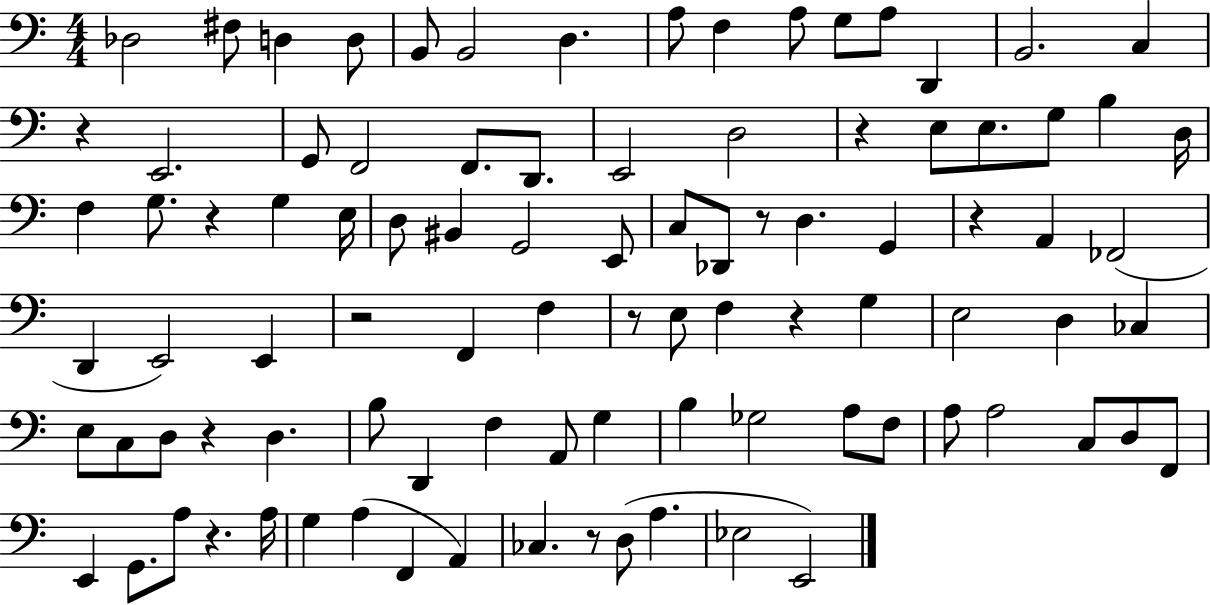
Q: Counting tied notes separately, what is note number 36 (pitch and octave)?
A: C3